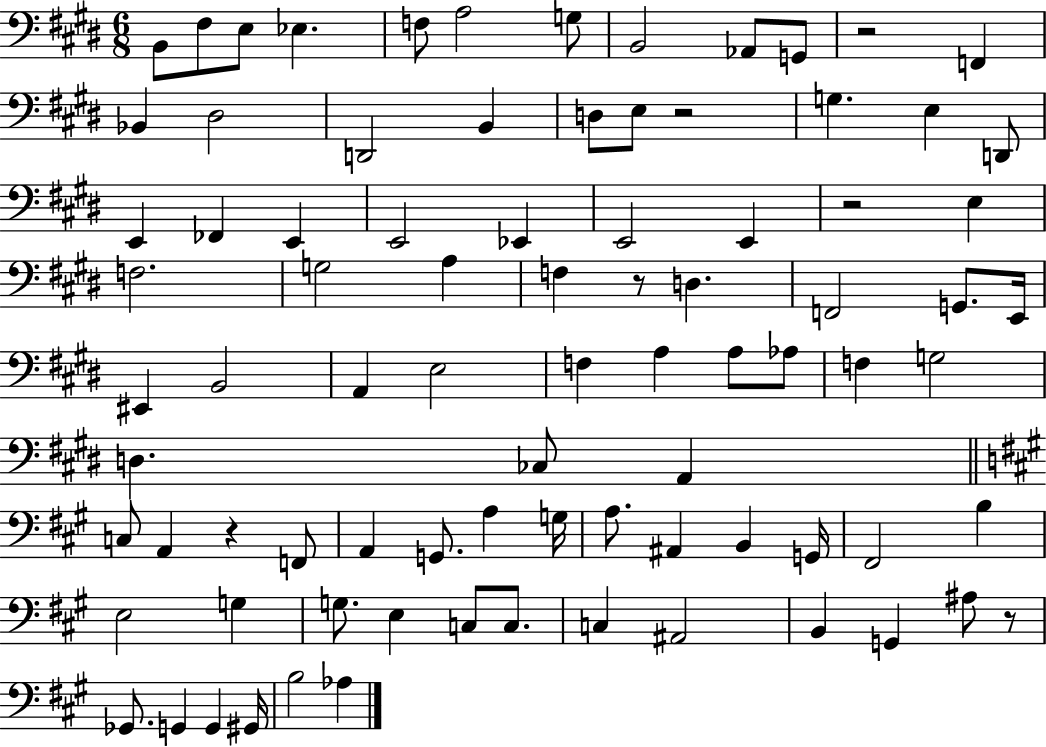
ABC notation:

X:1
T:
M:6/8
L:1/8
K:E clef=bass
B,, F, E, _E,3 | =F, A,4 =G, | B,,4 _A,, =G,, | z4 =F,,2 |
_B,,2 D,4 | =D,,4 B,,2 | =D, E, z4 | =G,3 E,2 =D,, |
E,,2 _F,,2 E,,2 | E,,4 _E,,2 | E,,4 E,,2 | z4 E,2 |
=F,6 | =G,4 A,2 | =F,2 z =D,3 | =F,,4 =G,,3/2 E,,/2 |
^E,,2 B,,4 | A,,2 E,4 | =F,2 A,2 A, _A, | =F,2 =G,4 |
=D,3 _C, A,,2 ||
K:A clef=bass
=C, A,,2 z2 =F,, | A,,2 =G,,3/2 A,2 =G,/2 | A,3/2 ^A,,2 B,,2 =G,,/2 | F,,4 B,2 |
E,4 =G,2 | =G,3/2 E,2 =C, =C,3/2 | =C,2 ^A,,4 | B,,2 =G,,2 ^A, z |
_G,,3/2 =G,,2 =G,,2 ^G,,/2 | B,4 _A,2 |]